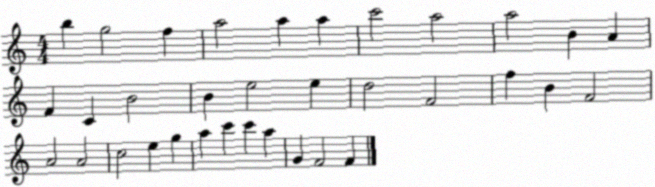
X:1
T:
M:4/4
L:1/8
K:C
b2 g4 f2 | a4 a2 a2 | c'4 a4 | a4 B2 A2 |
F2 C2 B4 | B2 e4 e2 | d4 F4 | f2 B2 F4 |
A4 A4 | c4 e2 g2 | a2 c'2 c'2 a2 | G2 F4 F2 |]